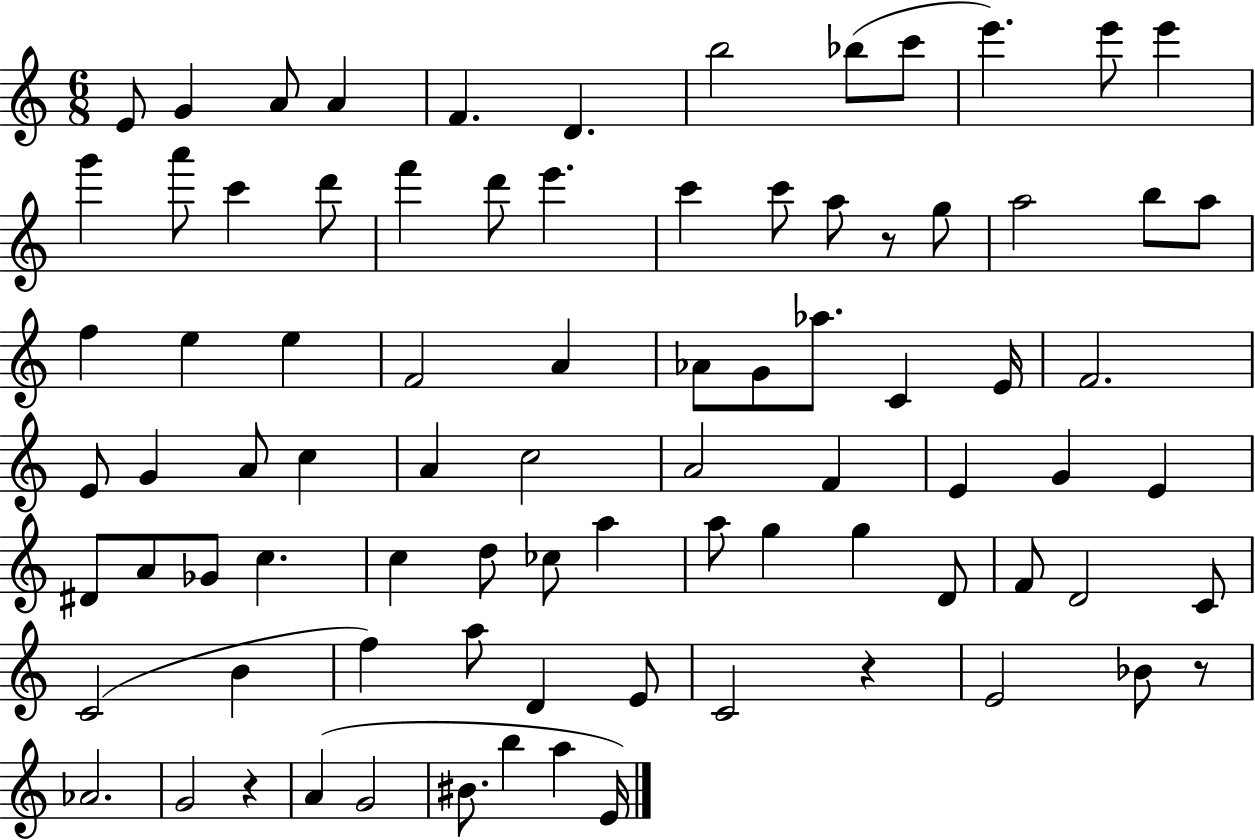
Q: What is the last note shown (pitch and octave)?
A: E4